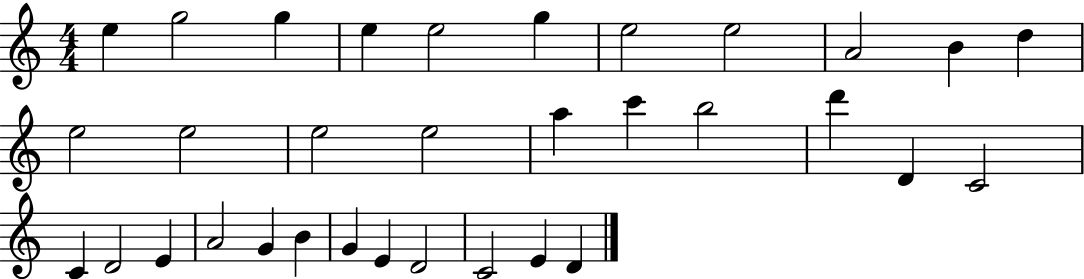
{
  \clef treble
  \numericTimeSignature
  \time 4/4
  \key c \major
  e''4 g''2 g''4 | e''4 e''2 g''4 | e''2 e''2 | a'2 b'4 d''4 | \break e''2 e''2 | e''2 e''2 | a''4 c'''4 b''2 | d'''4 d'4 c'2 | \break c'4 d'2 e'4 | a'2 g'4 b'4 | g'4 e'4 d'2 | c'2 e'4 d'4 | \break \bar "|."
}